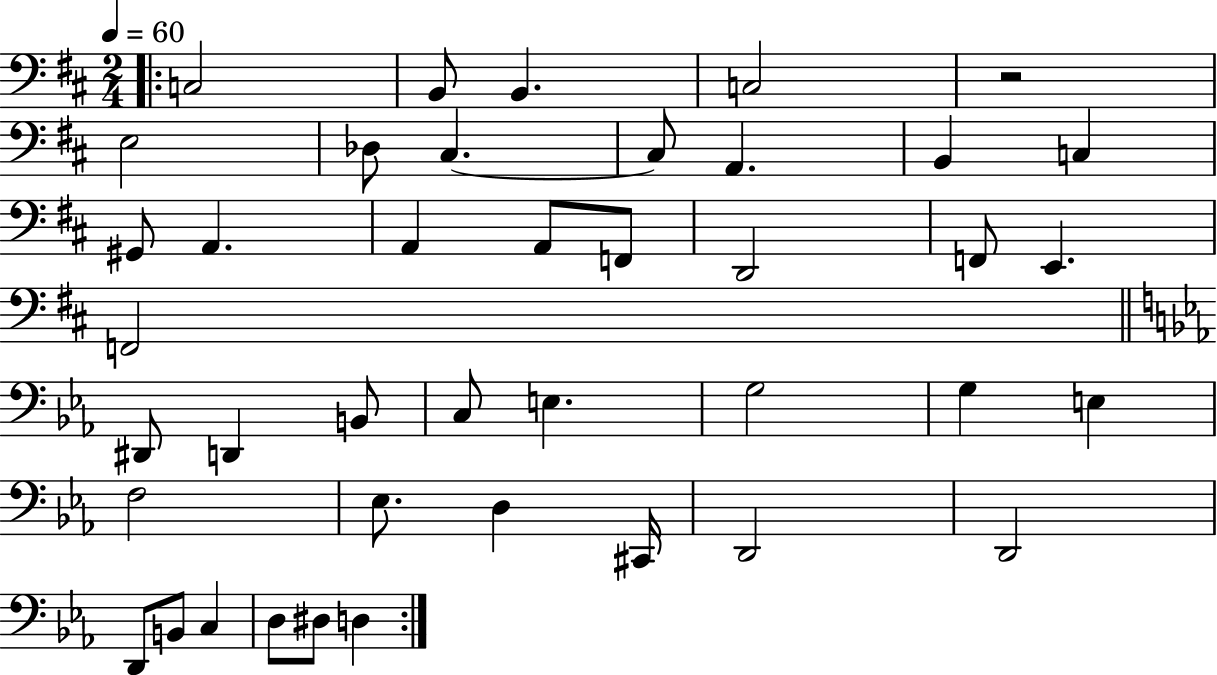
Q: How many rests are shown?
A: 1